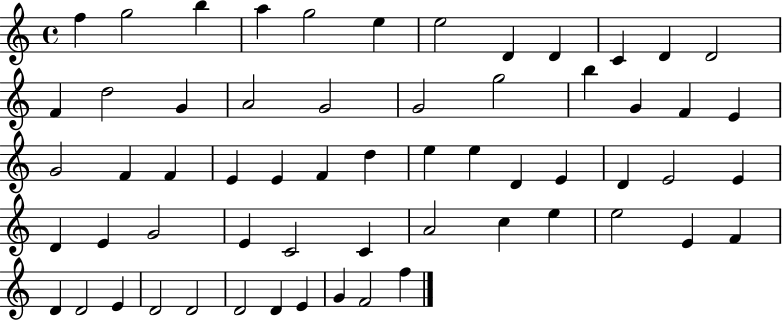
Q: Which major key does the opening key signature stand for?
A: C major